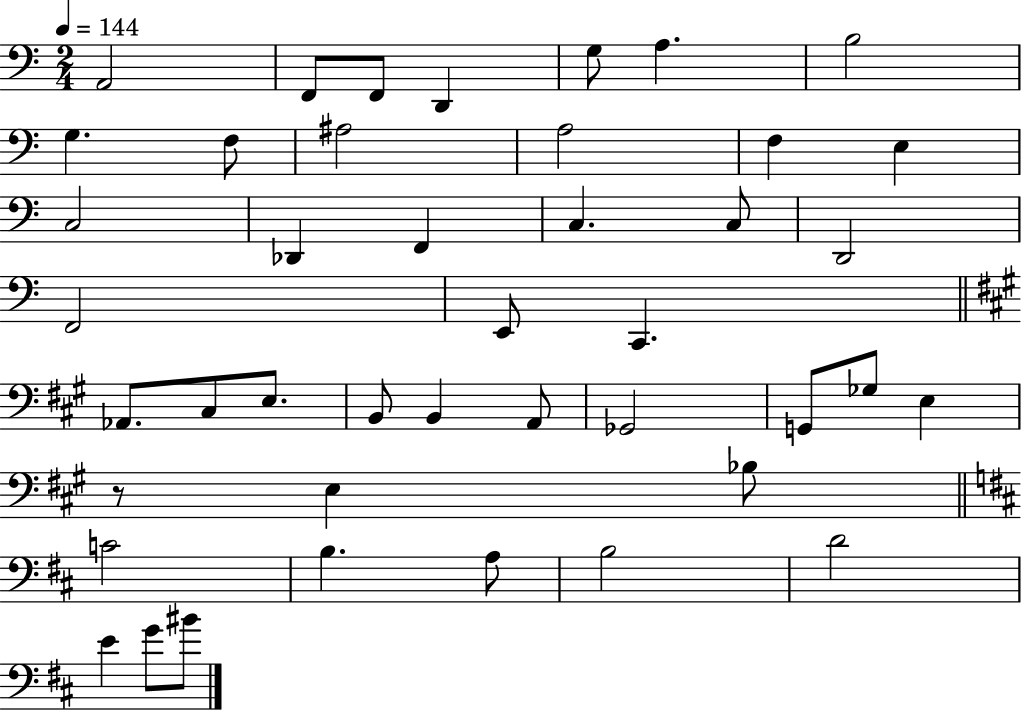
{
  \clef bass
  \numericTimeSignature
  \time 2/4
  \key c \major
  \tempo 4 = 144
  a,2 | f,8 f,8 d,4 | g8 a4. | b2 | \break g4. f8 | ais2 | a2 | f4 e4 | \break c2 | des,4 f,4 | c4. c8 | d,2 | \break f,2 | e,8 c,4. | \bar "||" \break \key a \major aes,8. cis8 e8. | b,8 b,4 a,8 | ges,2 | g,8 ges8 e4 | \break r8 e4 bes8 | \bar "||" \break \key d \major c'2 | b4. a8 | b2 | d'2 | \break e'4 g'8 bis'8 | \bar "|."
}